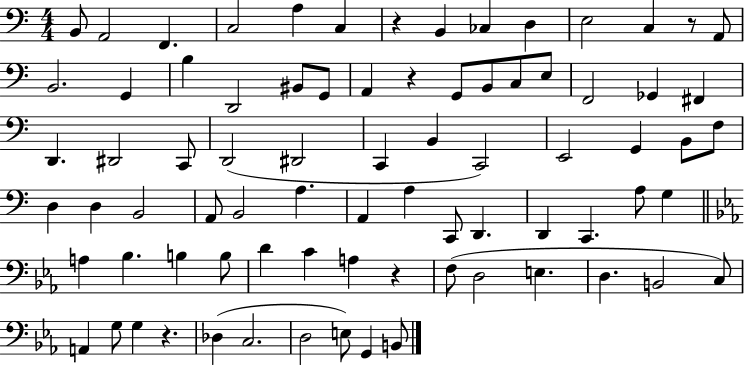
B2/e A2/h F2/q. C3/h A3/q C3/q R/q B2/q Cb3/q D3/q E3/h C3/q R/e A2/e B2/h. G2/q B3/q D2/h B#2/e G2/e A2/q R/q G2/e B2/e C3/e E3/e F2/h Gb2/q F#2/q D2/q. D#2/h C2/e D2/h D#2/h C2/q B2/q C2/h E2/h G2/q B2/e F3/e D3/q D3/q B2/h A2/e B2/h A3/q. A2/q A3/q C2/e D2/q. D2/q C2/q. A3/e G3/q A3/q Bb3/q. B3/q B3/e D4/q C4/q A3/q R/q F3/e D3/h E3/q. D3/q. B2/h C3/e A2/q G3/e G3/q R/q. Db3/q C3/h. D3/h E3/e G2/q B2/e